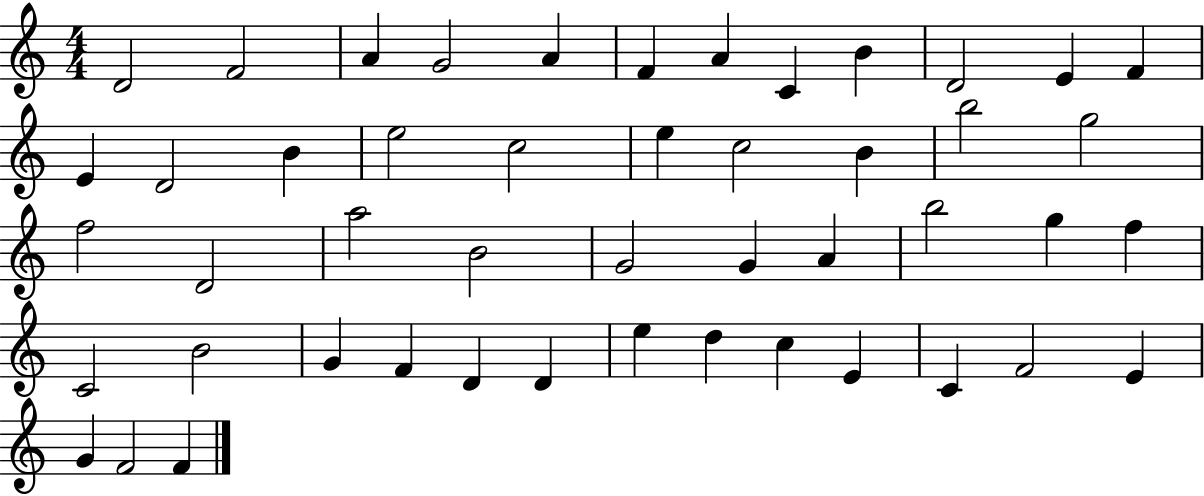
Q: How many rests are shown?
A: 0